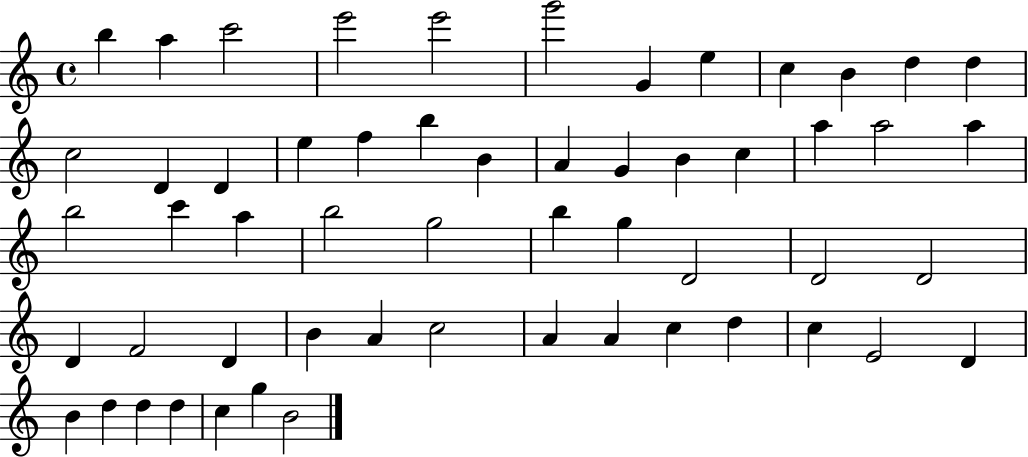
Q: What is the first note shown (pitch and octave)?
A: B5